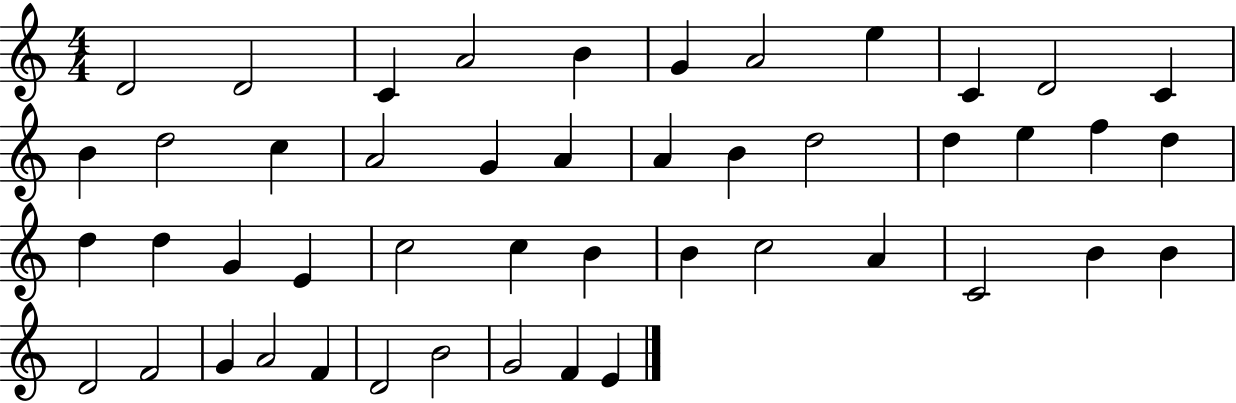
D4/h D4/h C4/q A4/h B4/q G4/q A4/h E5/q C4/q D4/h C4/q B4/q D5/h C5/q A4/h G4/q A4/q A4/q B4/q D5/h D5/q E5/q F5/q D5/q D5/q D5/q G4/q E4/q C5/h C5/q B4/q B4/q C5/h A4/q C4/h B4/q B4/q D4/h F4/h G4/q A4/h F4/q D4/h B4/h G4/h F4/q E4/q